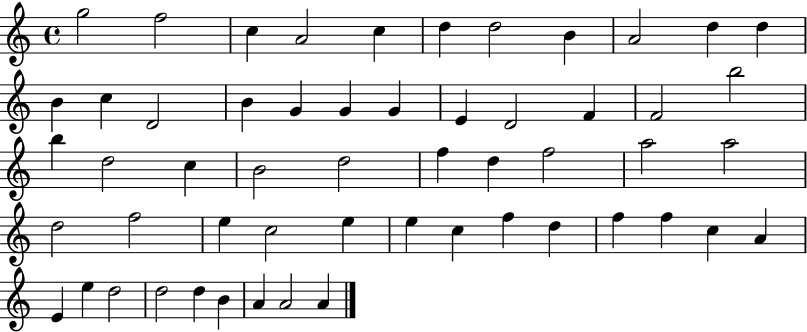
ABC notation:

X:1
T:
M:C
L:1/8
K:C
g4 f4 | c2 A4 c2 | d2 d4 B2 | A4 d2 d2 |
B2 c2 D4 | B2 G2 G2 G2 | E2 D4 F2 | F4 b4 |
b2 d4 c2 | B4 d4 | f2 d2 f4 | a4 a4 |
d4 f4 | e2 c4 e2 | e2 c2 f2 d2 | f2 f2 c2 A2 |
E2 e2 d4 | d4 d2 B2 | A2 A4 A2 |]